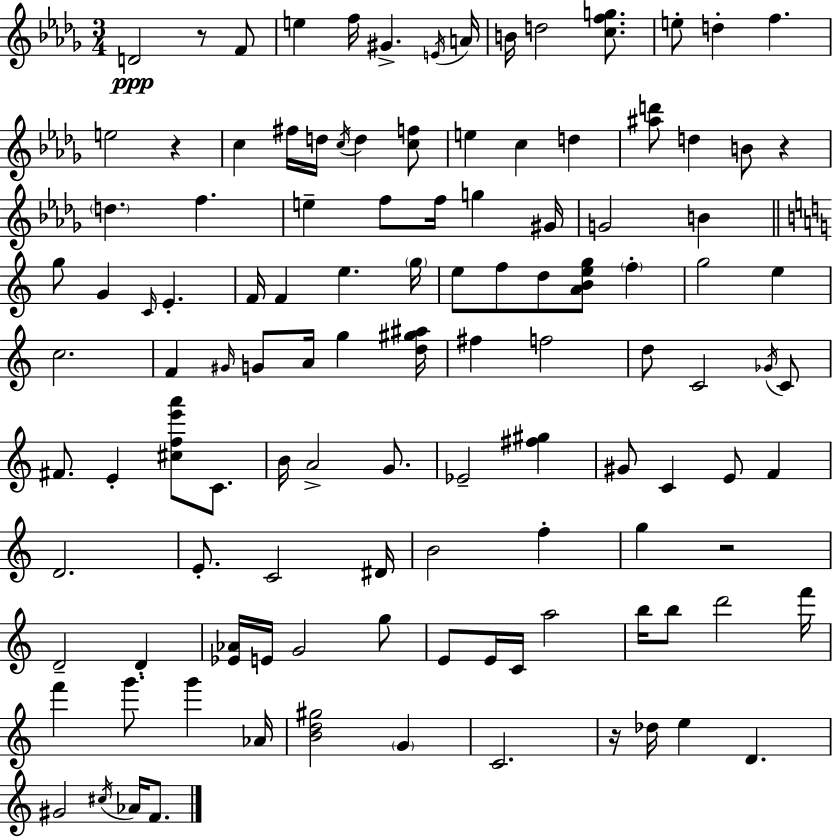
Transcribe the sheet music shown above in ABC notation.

X:1
T:
M:3/4
L:1/8
K:Bbm
!ppp!=D4 z F | =e2 f/2 !accent!^G3 {/=E/2} =A/2 | =B/2 =d4 [cf=g]3/2 | .=e .=d2 f3 |
=e4 z2 | c2 ^f/2 =d/2 {/c/2} =d2 [c=f] | =e2 c2 =d2 | [^a=d'] =d2 =B z2 |
=d3 f3 | !tenuto!=e2 f f/2 =g2 ^G/2 | =G4 =B2 ||
K:C
g G2 {C/2} .E3 | F/2 F2 e3 g/2 | e f d [ABeg] .f2 | g4 e2 |
c6 | F2 {^G/2} =G A/2 =g2 [d^g^a]/2 | ^f2 =f4 | d C4 {/_G/2} C |
^F3/2 .E2 [^c=fe'a'] =C3/2 | B/2 !accent!A4 G3/2 | !tenuto!_E4 [^f^g]2 | ^G C2 E F2 |
D6 | .E3/2 C4 ^D/2 | B4 .f2 | g2 z4 |
!tenuto!D4 .D2 | [_E_A]/2 =E/2 G4 g | E E/2 C/2 a4 | b/2 b d'4 f'/2 |
f'2 g'3/2 g'2 _A/2 | [Bd^g]4 =G2 | C6 | z/2 _d/2 e2 =D3 |
^G4 {/^c/2} _A/2 F3/2 |]